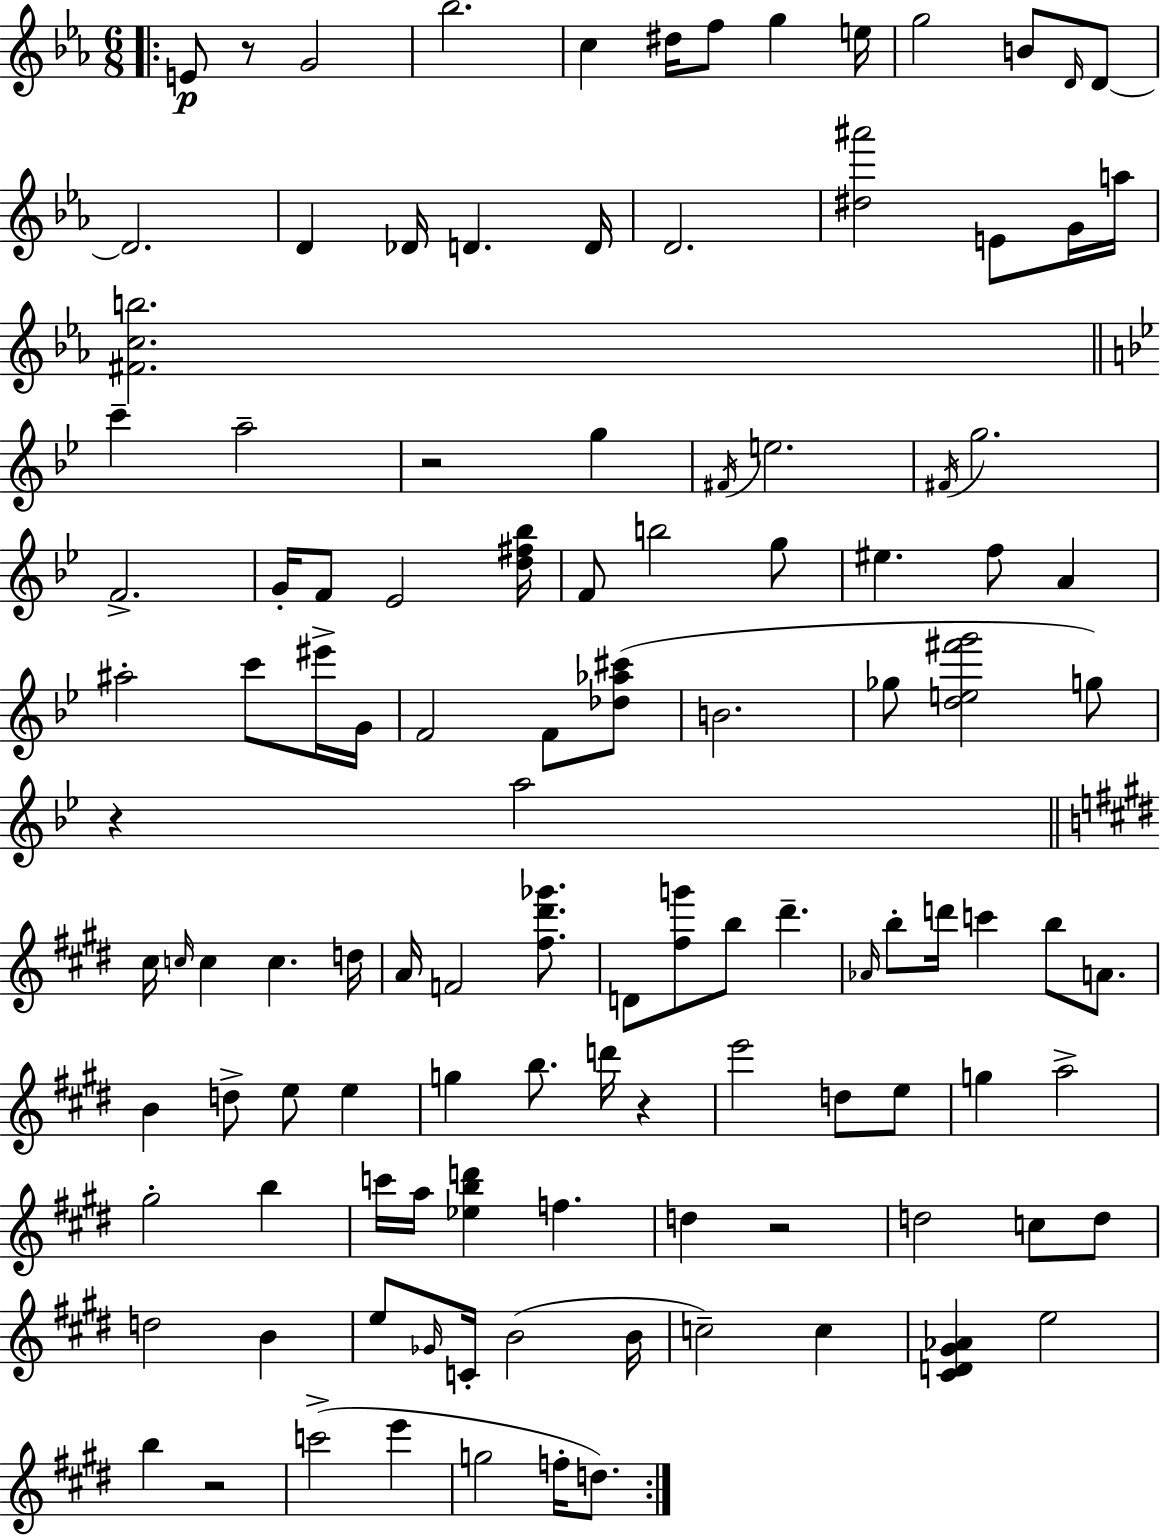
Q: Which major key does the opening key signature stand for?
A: Eb major